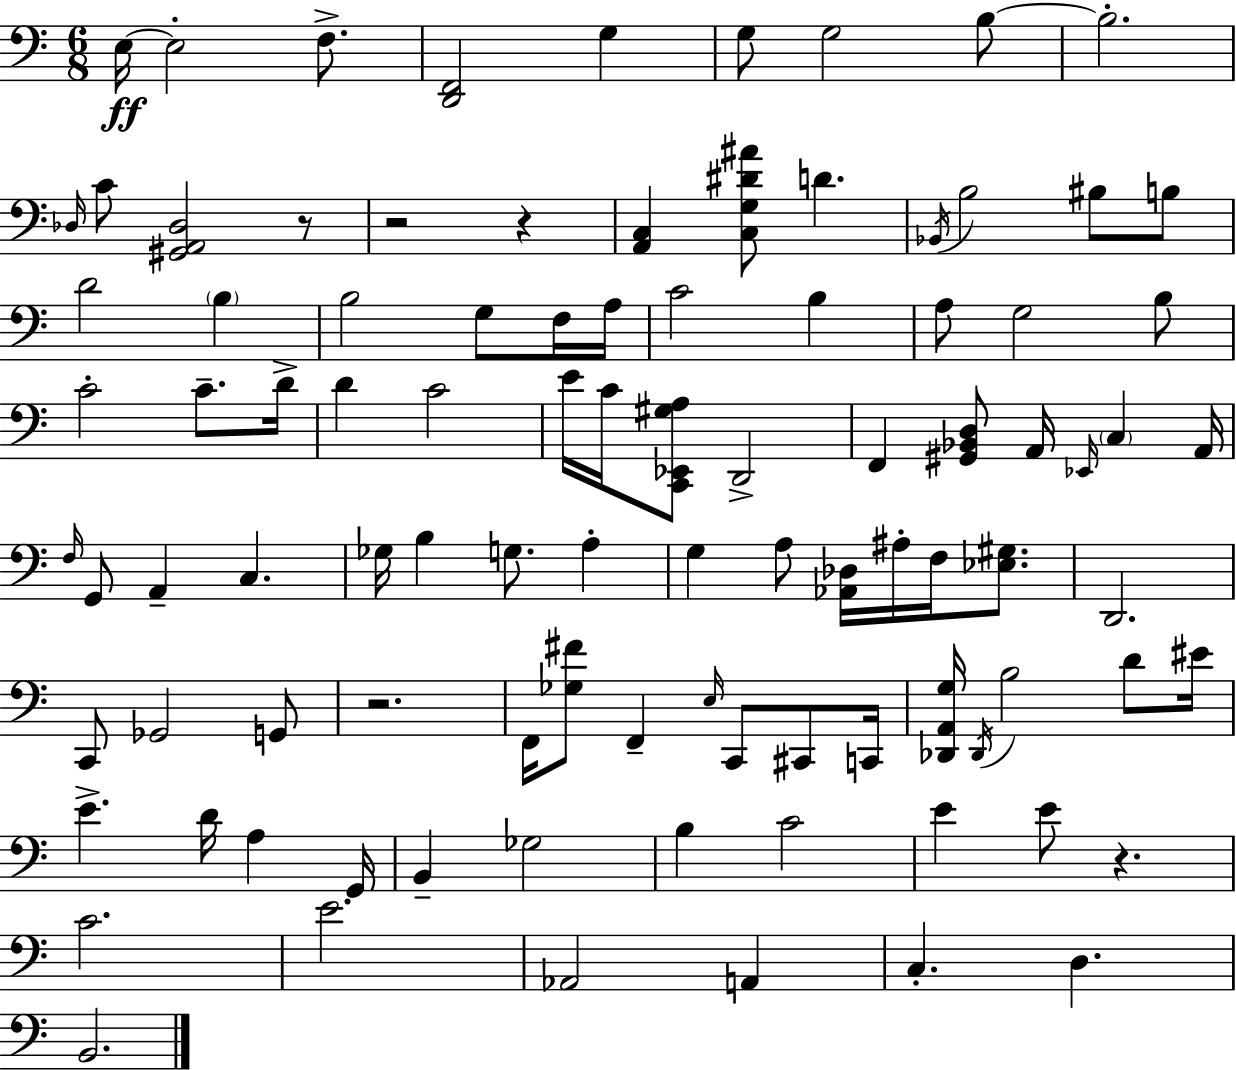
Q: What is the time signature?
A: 6/8